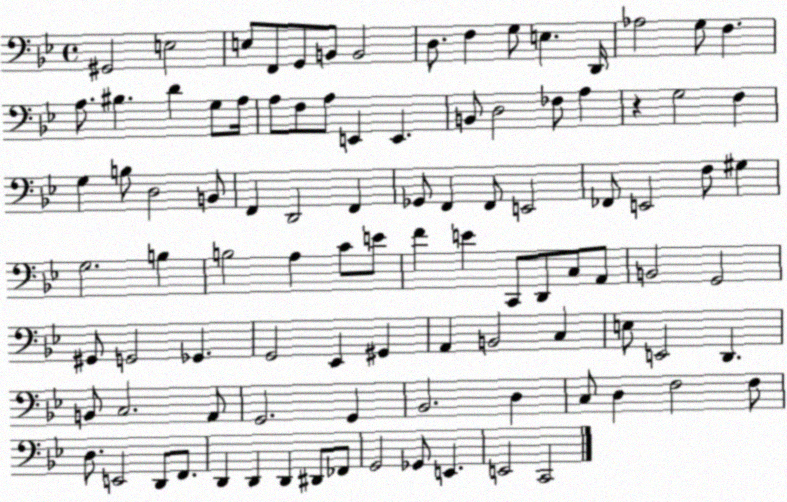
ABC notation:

X:1
T:
M:C
L:1/8
K:Bb clef=bass
^G,,4 =E,4 | =E, F,, G,, =B,, =B,,4 | D,3/2 F,2 G, =E,3 D,,/2 | _A,4 G, F,3 |
A,3/2 ^B,3 D2 G, A,/2 | A, F, A, =E,,2 =E,,3 | =B,, D,4 _F, A,2 | z2 G,4 F,2 |
G,2 =B, D,4 =B,, | F,,2 D,,4 F,,2 | _G,, F,,2 F,, =E,,4 | _F,, =E,,4 =F, ^G,2 |
G,6 =B,2 | =B,4 A,2 C =E | F2 =E2 C,, D,, C, A,, | =B,,4 G,,4 |
^G,, =G,,4 _G,,3 | G,,4 E,,2 ^G,,2 | A,,2 =B,,4 C,2 | =E, =E,,4 D,,3 |
=B,, C,6 A,, | G,,6 G,,2 | B,,6 D,2 | C, D,2 F,4 F, |
D,3/2 =E,,4 D,, F,,3/2 | D,,2 D,,2 D,,2 ^D,, _F,, | G,,4 _G,, =E,,3 | =E,,4 C,,4 |]